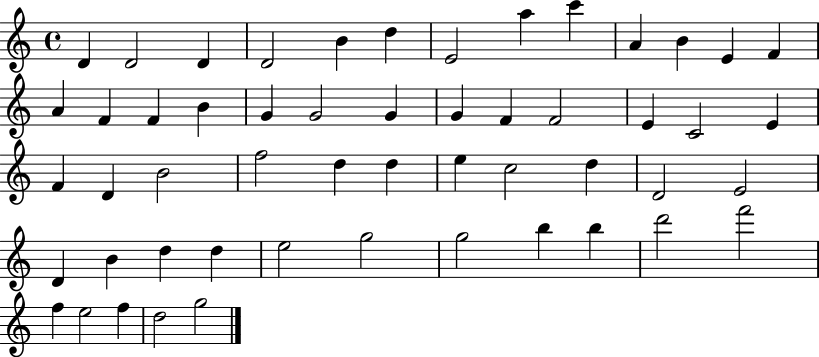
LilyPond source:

{
  \clef treble
  \time 4/4
  \defaultTimeSignature
  \key c \major
  d'4 d'2 d'4 | d'2 b'4 d''4 | e'2 a''4 c'''4 | a'4 b'4 e'4 f'4 | \break a'4 f'4 f'4 b'4 | g'4 g'2 g'4 | g'4 f'4 f'2 | e'4 c'2 e'4 | \break f'4 d'4 b'2 | f''2 d''4 d''4 | e''4 c''2 d''4 | d'2 e'2 | \break d'4 b'4 d''4 d''4 | e''2 g''2 | g''2 b''4 b''4 | d'''2 f'''2 | \break f''4 e''2 f''4 | d''2 g''2 | \bar "|."
}